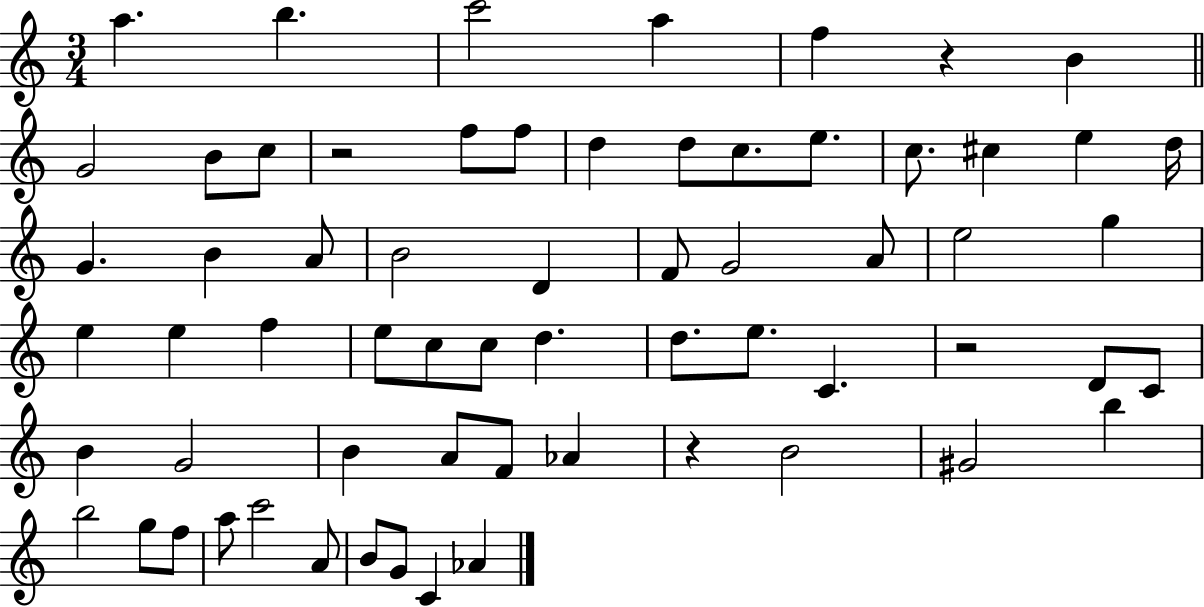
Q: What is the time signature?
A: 3/4